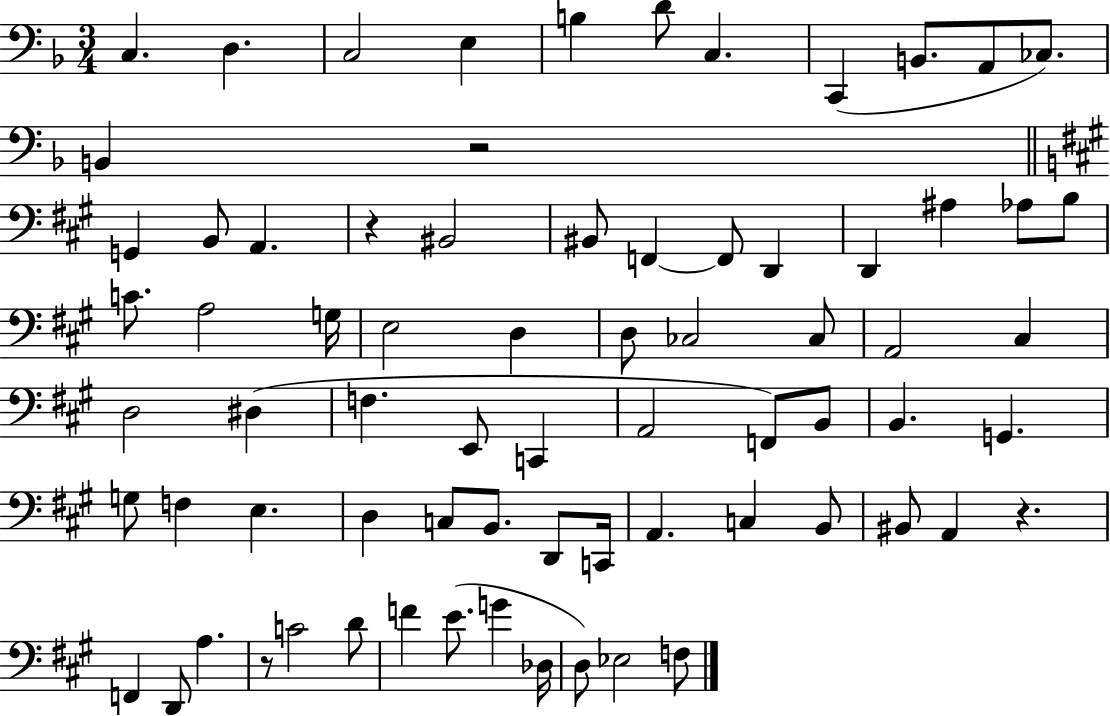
X:1
T:
M:3/4
L:1/8
K:F clef=bass
C,3 D,3 | C,4 E,2 | =B,2 D C,3 | (C,,2 =B,,3/2 A,, _C,3/2) |
=B,,2 z4 ||
K:A clef=bass
=G,,2 B,, A,,3 | z2 ^B,,4 | ^B,, =F,,2- =F,, D,,2 | D,,2 ^A,2 _A, B, |
=C3/2 A,4 =G,/2 | E,4 D,2 | D, _C,4 _C, | A,,4 C,2 |
D,4 (^D,2 | =F,3 E,, =C,,2 | A,,4 =F,,) B,, | B,,3 =G,,3 |
=G, =F,2 E,3 | D,2 =C, B,,3/2 D,, =C,,/2 | A,,3 =C,2 B,, | ^B,, A,,2 z3 |
=F,,2 D,, A,3 | z =C4 D | =F2 (E3/2 =G2 _D,/2 | D,) _E,4 =F, |]